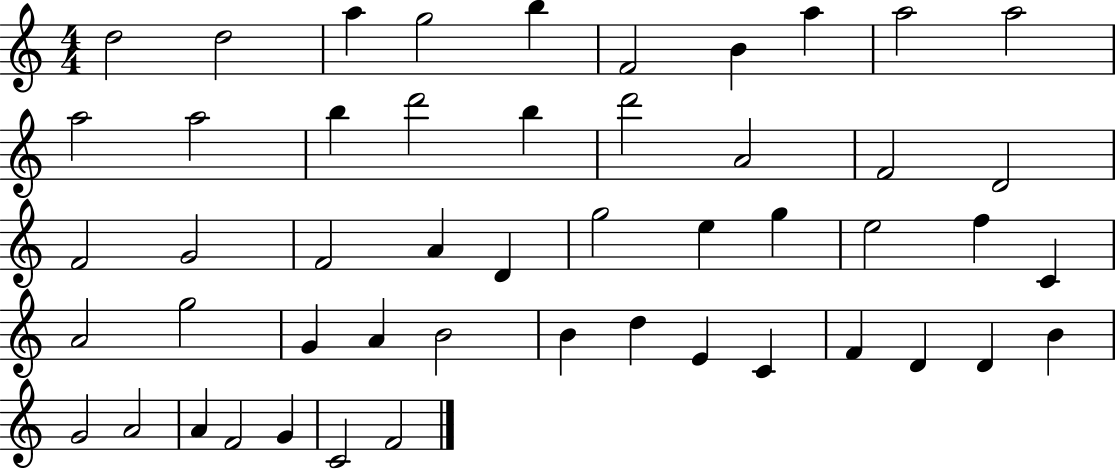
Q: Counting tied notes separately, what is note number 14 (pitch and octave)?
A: D6